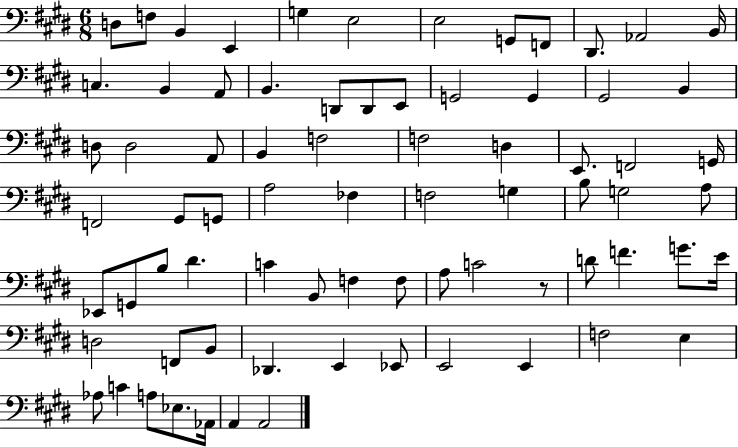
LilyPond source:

{
  \clef bass
  \numericTimeSignature
  \time 6/8
  \key e \major
  d8 f8 b,4 e,4 | g4 e2 | e2 g,8 f,8 | dis,8. aes,2 b,16 | \break c4. b,4 a,8 | b,4. d,8 d,8 e,8 | g,2 g,4 | gis,2 b,4 | \break d8 d2 a,8 | b,4 f2 | f2 d4 | e,8. f,2 g,16 | \break f,2 gis,8 g,8 | a2 fes4 | f2 g4 | b8 g2 a8 | \break ees,8 g,8 b8 dis'4. | c'4 b,8 f4 f8 | a8 c'2 r8 | d'8 f'4. g'8. e'16 | \break d2 f,8 b,8 | des,4. e,4 ees,8 | e,2 e,4 | f2 e4 | \break aes8 c'4 a8 ees8. aes,16 | a,4 a,2 | \bar "|."
}